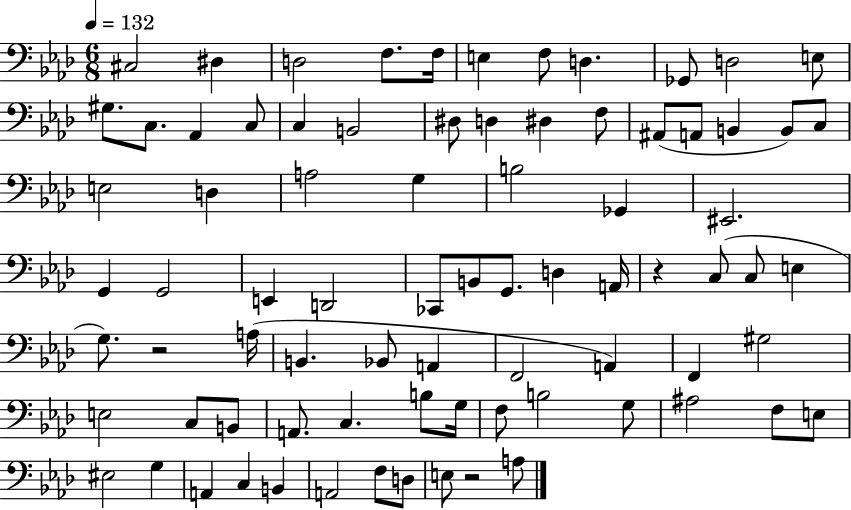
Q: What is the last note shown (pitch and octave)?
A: A3